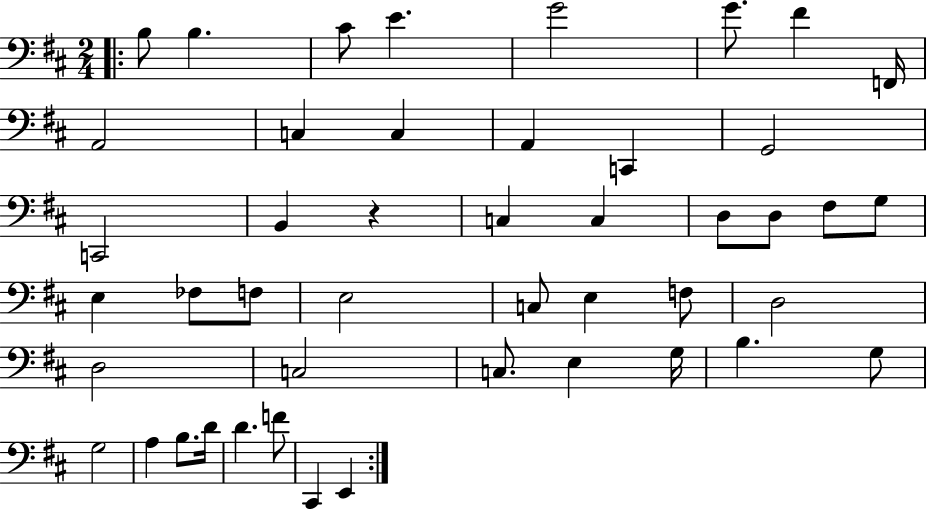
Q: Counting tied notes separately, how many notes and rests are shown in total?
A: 46